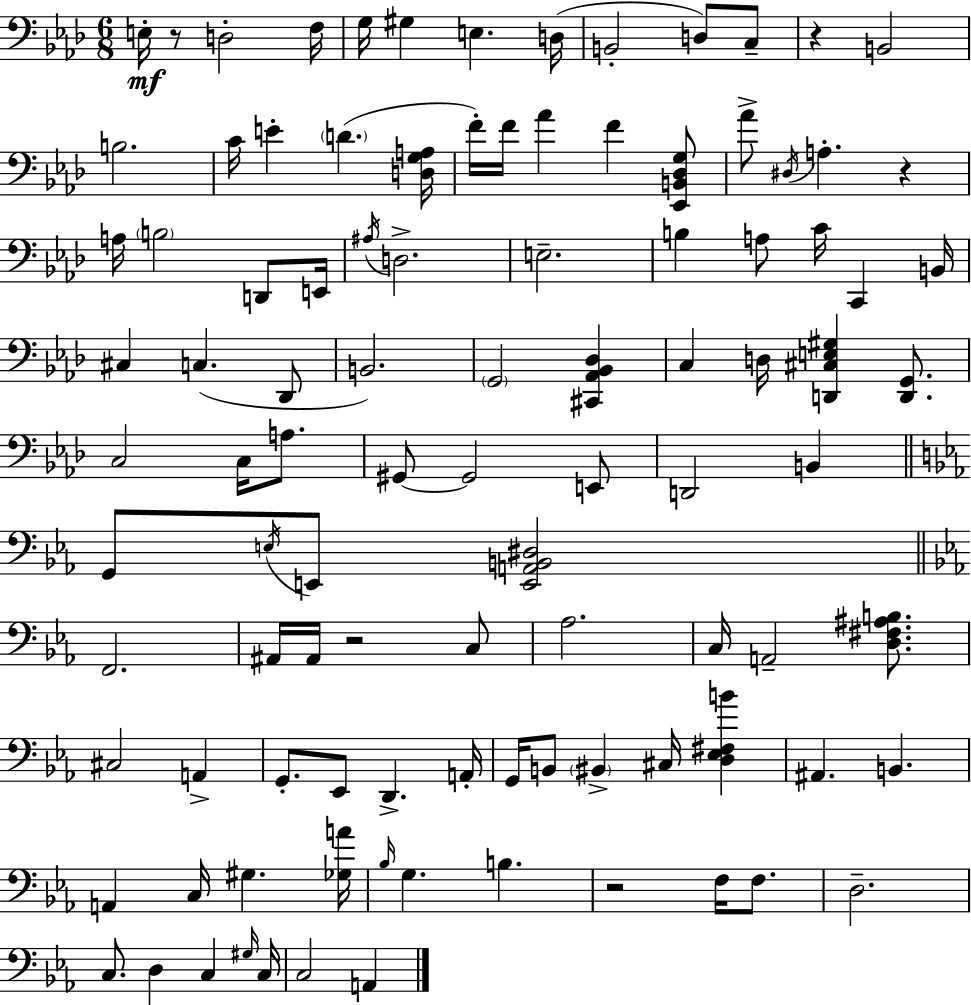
X:1
T:
M:6/8
L:1/8
K:Ab clef=bass
!mf!.=E,/2 z .=D,4 F,/2 | G,/2 ^G,2 =E,3 (=D,/2 | .=B,,4 =D,) !tenuto!C, | z2 =B,,4 |
=B,6 | C/2 .=E2 (=D3 [=D,G,=A,]/2 | .F/2) F/2 A2 F2 [E,,=B,,D,G,] | !accent!A {/^D,/2} .=A,3 z2 |
=A,/2 =B,4 =D,, =E,,/2 | {/^A,/2} !accent!=D,6 | !tenuto!=E,6 | =B,2 =A, C/2 C,,2 =B,,/2 |
^C,2 (=C,3 D,, | =B,,6) | G,,4 [^C,,A,,B,,D,]2 | C,2 =D,/2 [=D,,^C,=E,^G,]2 [=D,,=G,,]3/2 |
C,4 C,/2 =A,3/2 | ^G,,- ^G,,4 =E,, | =D,,4 =B,,2 ||
K:Eb clef=bass
G,, {/=E,/2} =E,, [=E,,=A,,=B,,^D,]4 ||
K:Cm clef=bass
F,,6 | ^A,,/2 ^A,,/2 z4 C, | A,6 | C,/2 !tenuto!=A,,4 [D,^F,^A,=B,]3/2 |
^C,4 !accent!=A,,2 | .G,,3/2 E,, !accent!D,,3 .=A,,/2 | G,,/2 =B,, !accent!^B,,2 ^C,/2 [D,E,^F,=B]2 | ^A,,3 =B,,3 |
=A,,2 C,/2 ^G,3 [_G,=A]/2 | {B,/2} G,3 =B,3 | z4 F,/2 F,3/2 | !tenuto!D,6 |
C,3/2 D,2 C,2 {^G,/2} C,/2 | C,4 =A,,2 |]